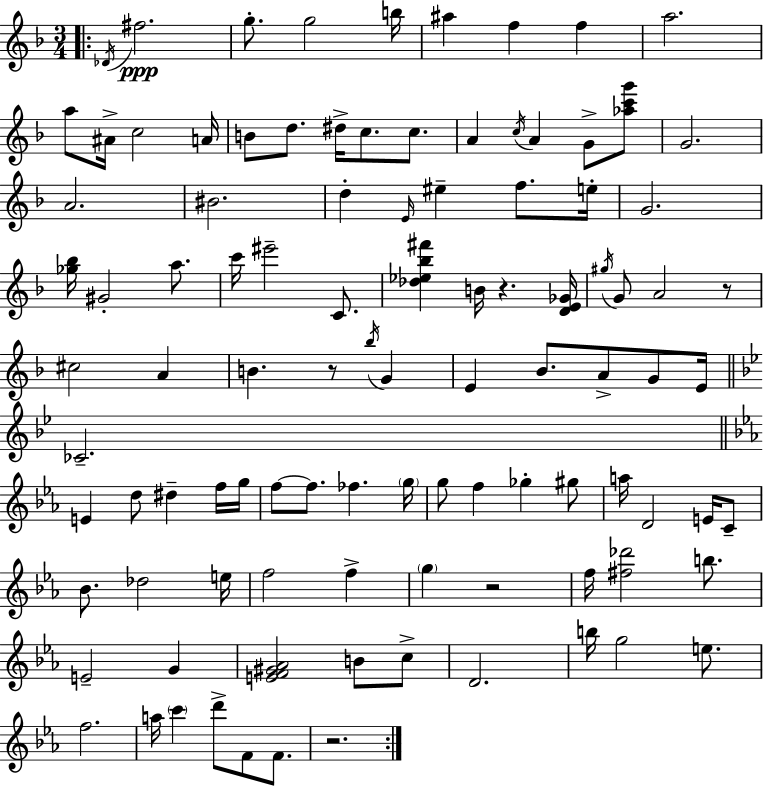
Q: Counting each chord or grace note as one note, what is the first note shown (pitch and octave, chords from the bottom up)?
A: Db4